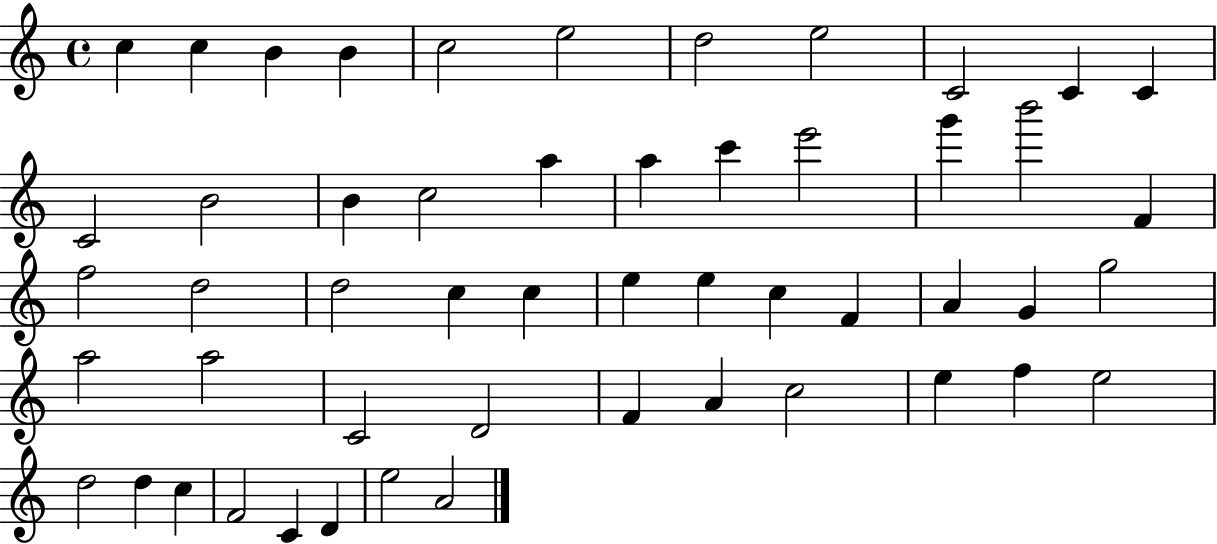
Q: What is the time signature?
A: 4/4